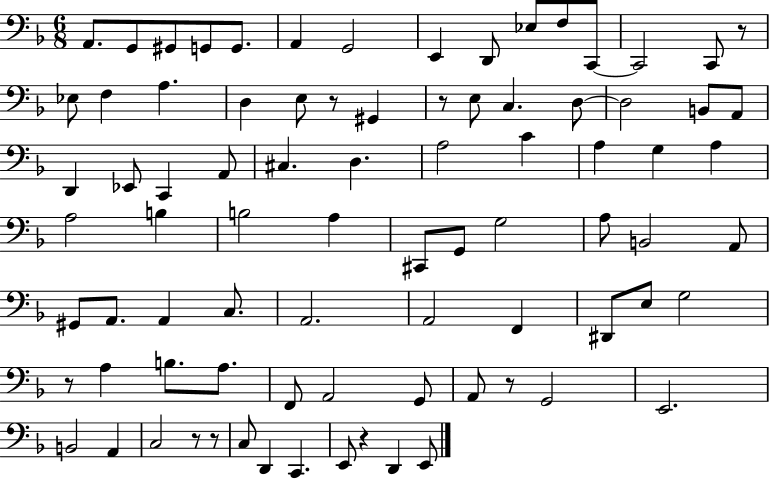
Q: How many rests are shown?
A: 8